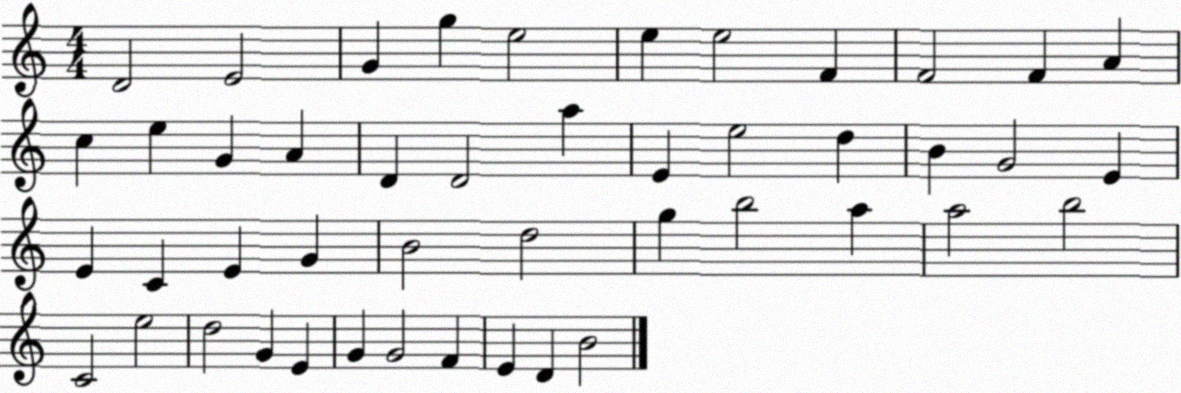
X:1
T:
M:4/4
L:1/8
K:C
D4 E4 | G2 g2 e4 | e2 e4 F2 | F4 F2 A2 |
c2 e2 G2 A2 | D2 D4 a2 | E2 e4 d2 | B2 G4 E2 |
E2 C2 E2 G2 | B4 d4 | g2 b4 a2 | a4 b4 |
C4 e4 | d4 G2 E2 | G2 G4 F2 | E2 D2 B4 |]